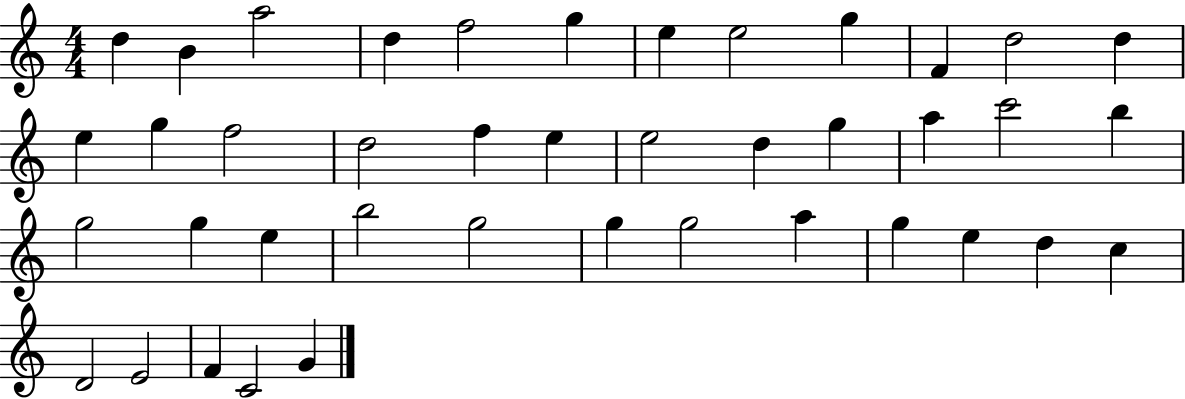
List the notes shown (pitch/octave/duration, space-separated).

D5/q B4/q A5/h D5/q F5/h G5/q E5/q E5/h G5/q F4/q D5/h D5/q E5/q G5/q F5/h D5/h F5/q E5/q E5/h D5/q G5/q A5/q C6/h B5/q G5/h G5/q E5/q B5/h G5/h G5/q G5/h A5/q G5/q E5/q D5/q C5/q D4/h E4/h F4/q C4/h G4/q